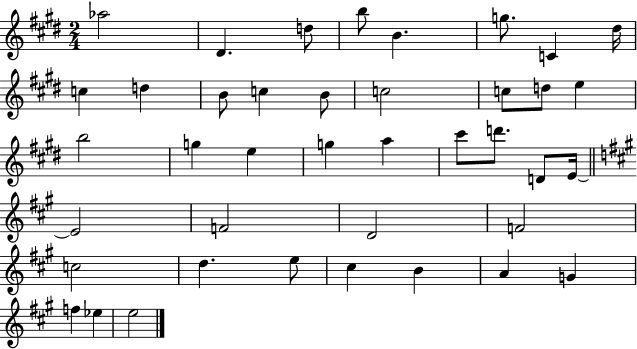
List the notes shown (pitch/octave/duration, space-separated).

Ab5/h D#4/q. D5/e B5/e B4/q. G5/e. C4/q D#5/s C5/q D5/q B4/e C5/q B4/e C5/h C5/e D5/e E5/q B5/h G5/q E5/q G5/q A5/q C#6/e D6/e. D4/e E4/s E4/h F4/h D4/h F4/h C5/h D5/q. E5/e C#5/q B4/q A4/q G4/q F5/q Eb5/q E5/h